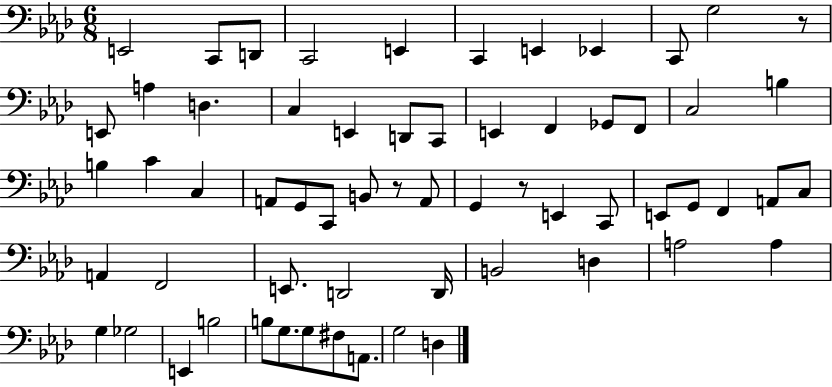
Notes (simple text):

E2/h C2/e D2/e C2/h E2/q C2/q E2/q Eb2/q C2/e G3/h R/e E2/e A3/q D3/q. C3/q E2/q D2/e C2/e E2/q F2/q Gb2/e F2/e C3/h B3/q B3/q C4/q C3/q A2/e G2/e C2/e B2/e R/e A2/e G2/q R/e E2/q C2/e E2/e G2/e F2/q A2/e C3/e A2/q F2/h E2/e. D2/h D2/s B2/h D3/q A3/h A3/q G3/q Gb3/h E2/q B3/h B3/e G3/e. G3/e F#3/e A2/e. G3/h D3/q